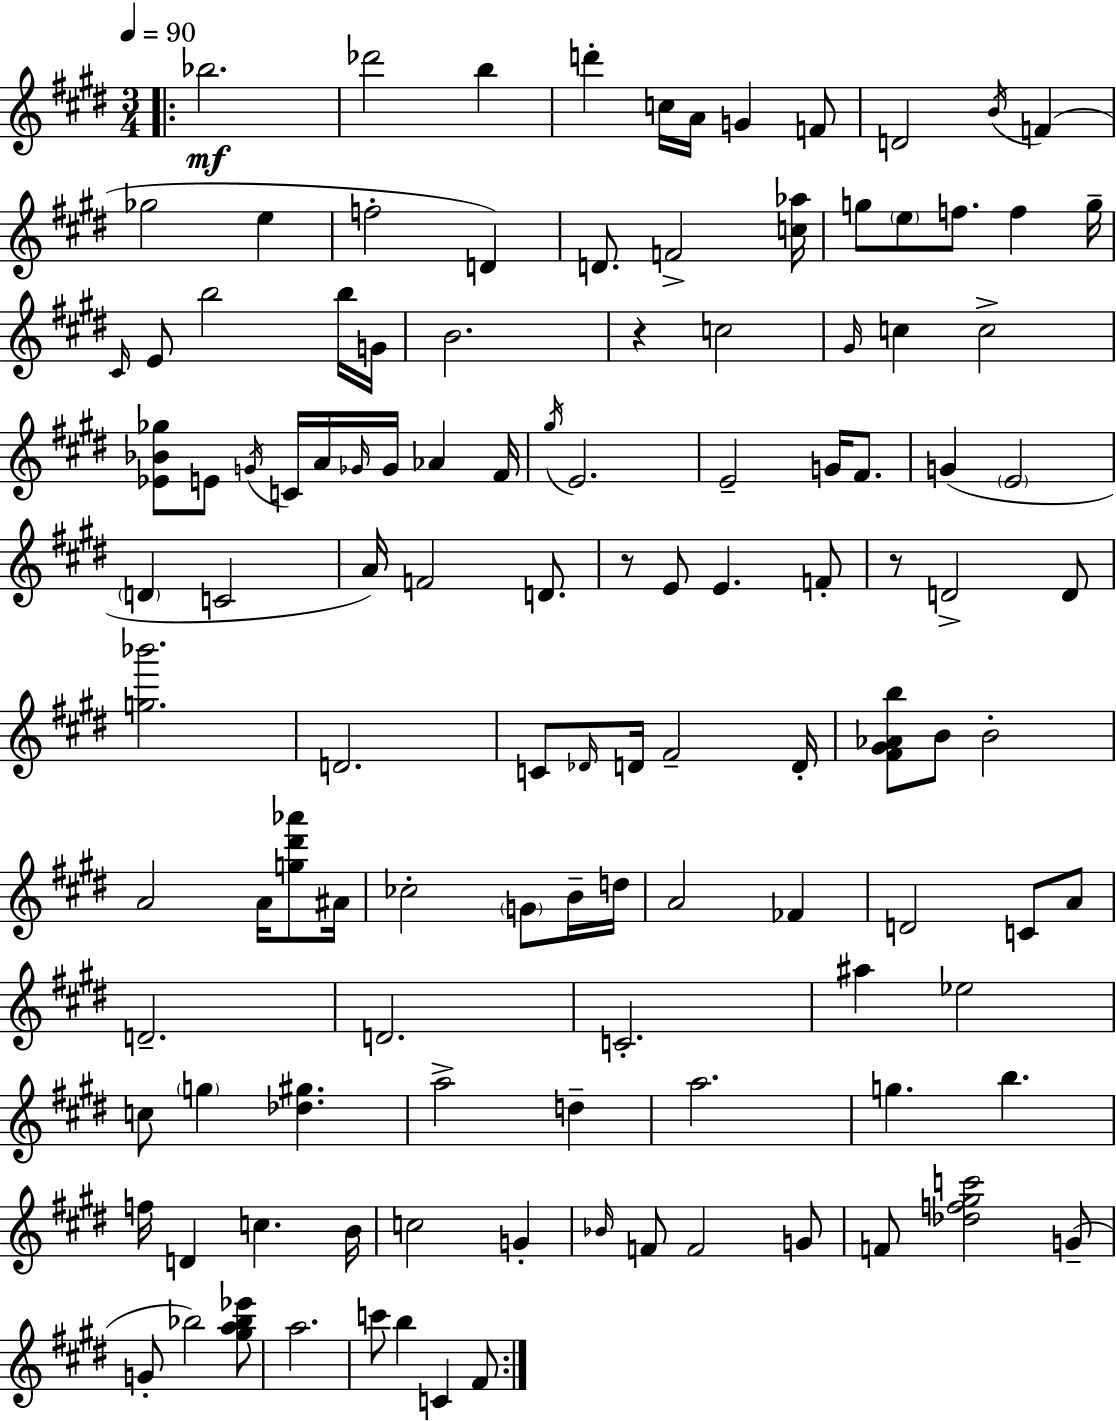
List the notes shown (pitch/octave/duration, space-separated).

Bb5/h. Db6/h B5/q D6/q C5/s A4/s G4/q F4/e D4/h {B4/s} F4/q Gb5/h E5/q F5/h D4/q D4/e. F4/h [C5,Ab5]/s G5/e E5/e F5/e. F5/q G5/s {C#4/s} E4/e B5/h B5/s G4/s B4/h. R/q C5/h {G#4/s} C5/q C5/h [Eb4,Bb4,Gb5]/e E4/e {G4/s} C4/s A4/s {Gb4/s} Gb4/s Ab4/q F#4/s {G#5/s} E4/h. E4/h G4/s F#4/e. G4/q E4/h D4/q C4/h A4/s F4/h D4/e. R/e E4/e E4/q. F4/e R/e D4/h D4/e [G5,Bb6]/h. D4/h. C4/e {Db4/s} D4/s F#4/h D4/s [F#4,G#4,Ab4,B5]/e B4/e B4/h A4/h A4/s [G5,D#6,Ab6]/e A#4/s Cb5/h G4/e B4/s D5/s A4/h Fb4/q D4/h C4/e A4/e D4/h. D4/h. C4/h. A#5/q Eb5/h C5/e G5/q [Db5,G#5]/q. A5/h D5/q A5/h. G5/q. B5/q. F5/s D4/q C5/q. B4/s C5/h G4/q {Bb4/s} F4/e F4/h G4/e F4/e [Db5,F5,G#5,C6]/h G4/e G4/e Bb5/h [G#5,A5,Bb5,Eb6]/e A5/h. C6/e B5/q C4/q F#4/e